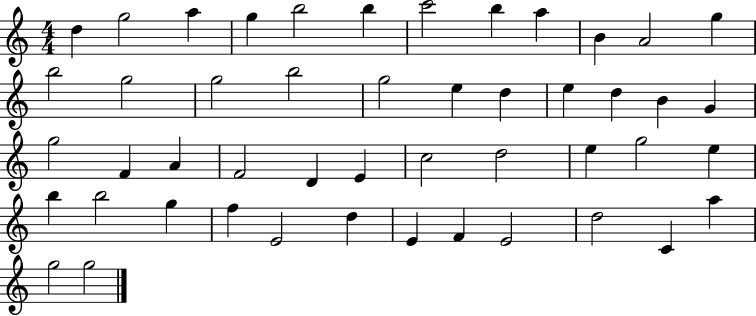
{
  \clef treble
  \numericTimeSignature
  \time 4/4
  \key c \major
  d''4 g''2 a''4 | g''4 b''2 b''4 | c'''2 b''4 a''4 | b'4 a'2 g''4 | \break b''2 g''2 | g''2 b''2 | g''2 e''4 d''4 | e''4 d''4 b'4 g'4 | \break g''2 f'4 a'4 | f'2 d'4 e'4 | c''2 d''2 | e''4 g''2 e''4 | \break b''4 b''2 g''4 | f''4 e'2 d''4 | e'4 f'4 e'2 | d''2 c'4 a''4 | \break g''2 g''2 | \bar "|."
}